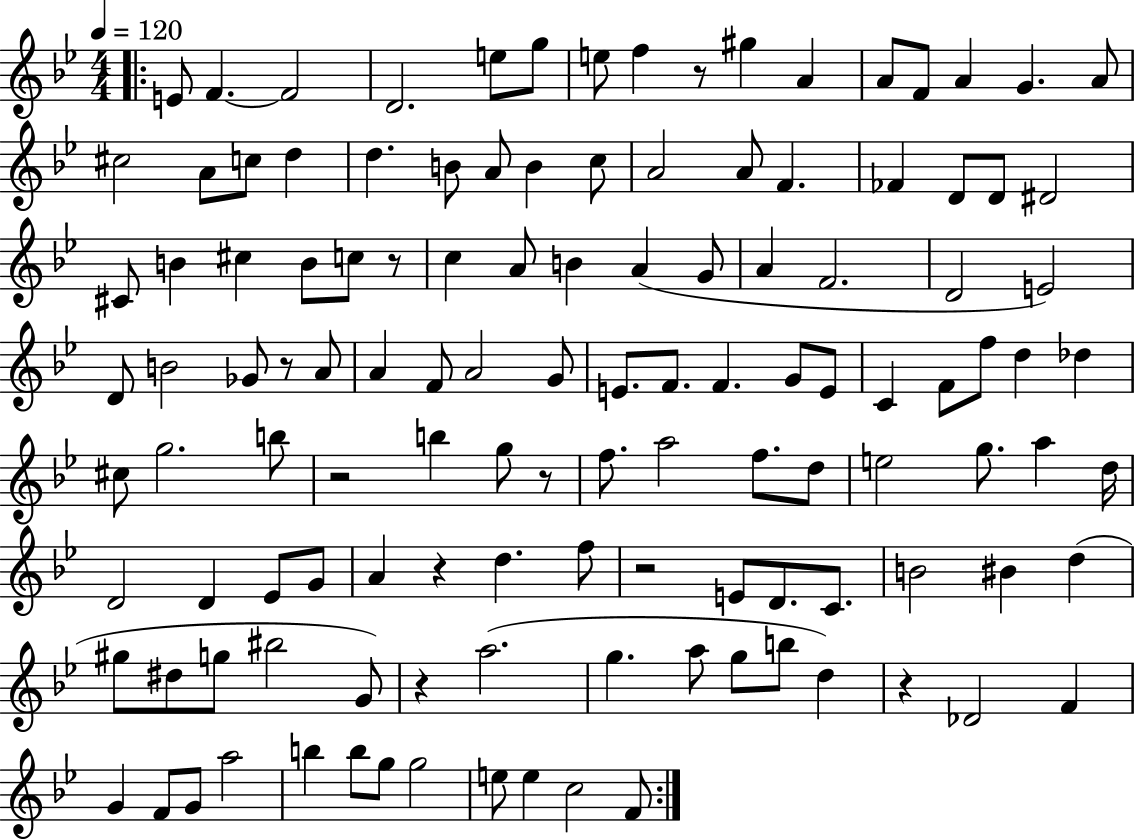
X:1
T:
M:4/4
L:1/8
Q:1/4=120
K:Bb
|: =E F3- F4 | D6 =e g | =e f2 z ^g2 A2 | A F A2 G3 A |
^c4 A =c d2 | d3 =B A =B2 c | A4 A F3 | _F2 D D ^D4 |
^C =B2 ^c2 =B =c z | c2 A =B2 (A2 G | A2 F6 | D4 =E4) |
D =B4 _G z A | A2 F A4 G | =E3/2 F3/2 F3 G =E | C2 F f d2 _d2 |
^c g6 =b | z4 =b2 g z | f3/2 a4 f3/2 d | =e4 g3/2 a2 d/2 |
D4 D2 E G | A2 z2 d3 f | z4 =E D3/2 C3/2 | =B4 ^B2 (d2 |
^g ^d =g ^b4 =G) | z2 (a6 | g3 a g =b d2) | z2 _D4 F2 |
G2 F G a4 | =b2 =b g g4 | =e =e2 c4 F :|